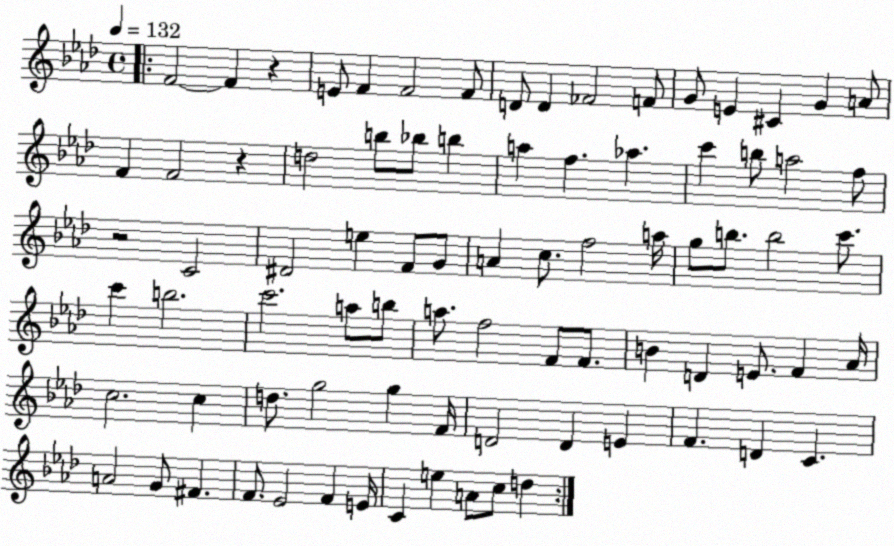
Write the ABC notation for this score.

X:1
T:
M:C
L:1/8
Q:1/4=132
K:Ab
|: F4- F2 z2 | =E F2 F4 F | =D =D2 _F4 =F | G =E2 ^C2 G2 =A |
F2 F4 z2 | =d4 =b _b =b2 | =a2 f3 _a3 | c'2 =b =a4 f |
z4 C4 | ^D4 =e2 F G | =A2 c3/2 f4 =a/2 | g =b3/2 =b4 c'3/2 |
c'2 =b6 | c'6 =a =b | =a3/2 f4 F F3/2 | =B2 =D2 =E3/2 F2 A/2 |
c6 c2 | =d3/2 g4 g2 F/2 | =D4 =D2 =E2 | F3 =D2 C3 |
=A4 G ^F3 | F3/2 E4 F2 =E/2 | C2 =e2 =A c =d2 :|